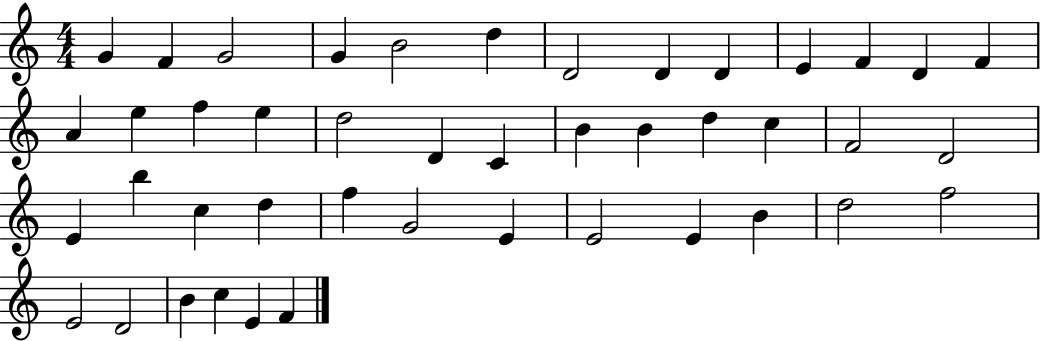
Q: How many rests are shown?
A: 0